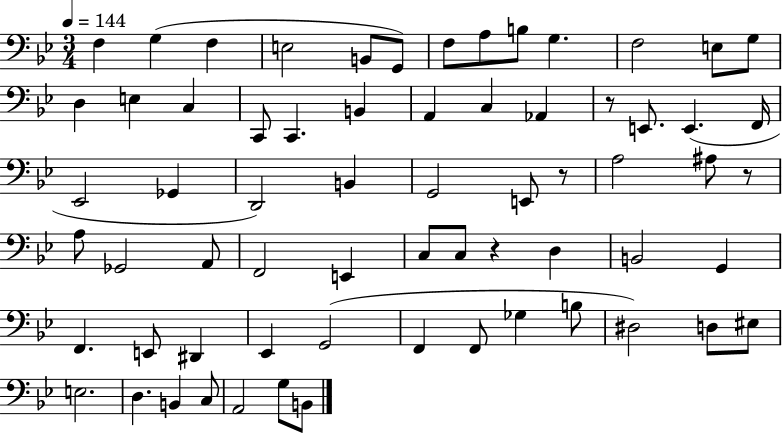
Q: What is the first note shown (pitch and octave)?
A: F3